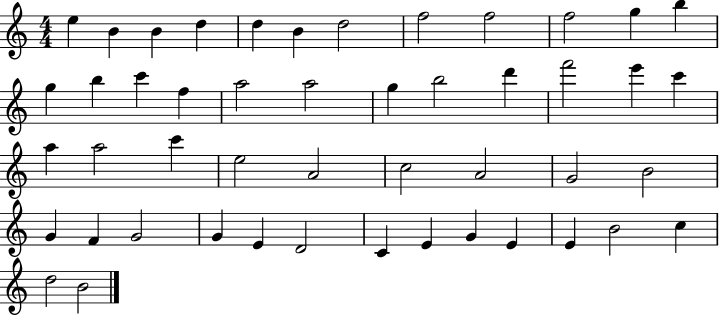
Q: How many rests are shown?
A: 0